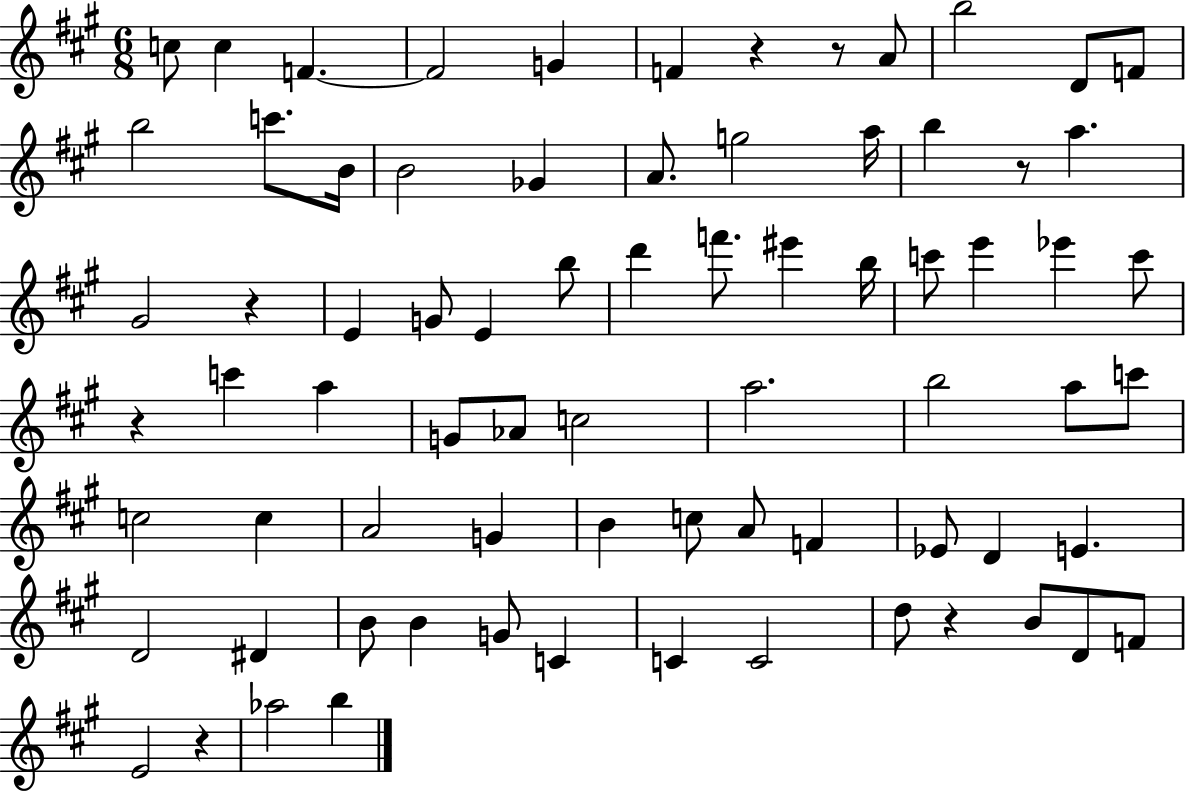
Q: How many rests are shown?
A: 7